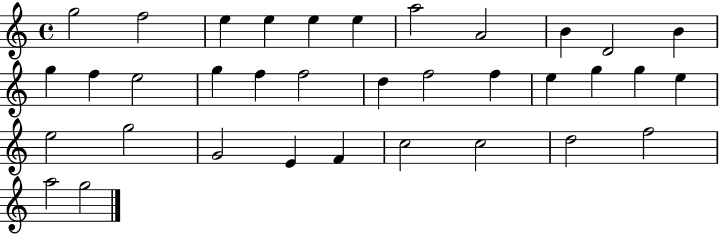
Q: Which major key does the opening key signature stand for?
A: C major